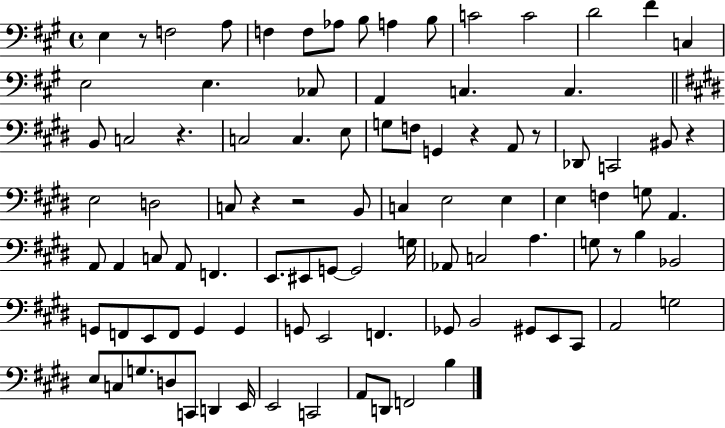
{
  \clef bass
  \time 4/4
  \defaultTimeSignature
  \key a \major
  e4 r8 f2 a8 | f4 f8 aes8 b8 a4 b8 | c'2 c'2 | d'2 fis'4 c4 | \break e2 e4. ces8 | a,4 c4. c4. | \bar "||" \break \key e \major b,8 c2 r4. | c2 c4. e8 | g8 f8 g,4 r4 a,8 r8 | des,8 c,2 bis,8 r4 | \break e2 d2 | c8 r4 r2 b,8 | c4 e2 e4 | e4 f4 g8 a,4. | \break a,8 a,4 c8 a,8 f,4. | e,8. eis,8 g,8~ g,2 g16 | aes,8 c2 a4. | g8 r8 b4 bes,2 | \break g,8 f,8 e,8 f,8 g,4 g,4 | g,8 e,2 f,4. | ges,8 b,2 gis,8 e,8 cis,8 | a,2 g2 | \break e8 c8 g8. d8 c,8 d,4 e,16 | e,2 c,2 | a,8 d,8 f,2 b4 | \bar "|."
}